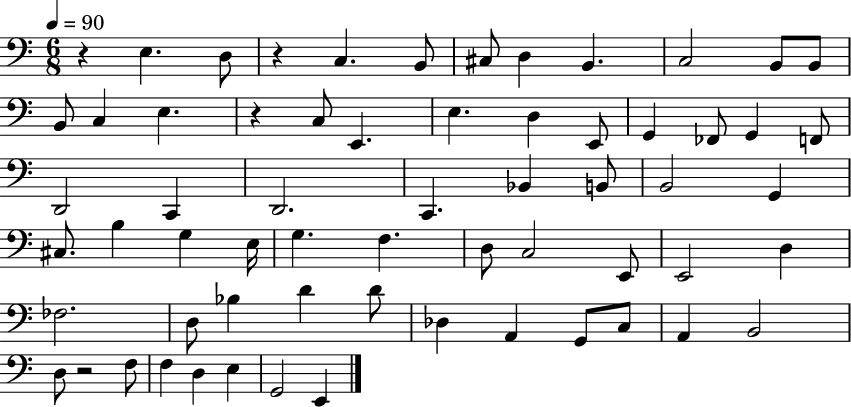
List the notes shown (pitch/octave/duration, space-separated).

R/q E3/q. D3/e R/q C3/q. B2/e C#3/e D3/q B2/q. C3/h B2/e B2/e B2/e C3/q E3/q. R/q C3/e E2/q. E3/q. D3/q E2/e G2/q Fb2/e G2/q F2/e D2/h C2/q D2/h. C2/q. Bb2/q B2/e B2/h G2/q C#3/e. B3/q G3/q E3/s G3/q. F3/q. D3/e C3/h E2/e E2/h D3/q Fb3/h. D3/e Bb3/q D4/q D4/e Db3/q A2/q G2/e C3/e A2/q B2/h D3/e R/h F3/e F3/q D3/q E3/q G2/h E2/q